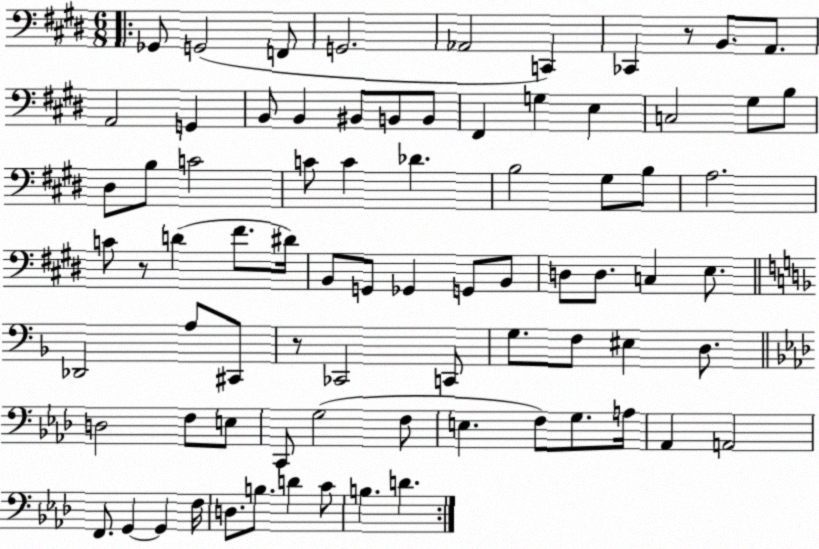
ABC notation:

X:1
T:
M:6/8
L:1/8
K:E clef=bass
|: _G,, (=G,,4 =F,, | =G,,6 | _A,,4 =C,,2) | _C,,2 z B,,3/2 A,,3/2 |
A,,4 =G,,2 | B,, B,,2 ^B,, =B,, =B,, | F,,2 =G,2 E,2 | =C,4 G, B, |
D, B, =C4 | =C =C2 _D3 | B,4 G, B, | A,6 |
=C z (=D2 F3/2 ^D/2) | B,, =G,, _G,,2 =G,, B,, | =D, =D,3/2 =C,2 E,3/2 ||
K:F clef=bass
_D,,4 A, ^C,, | z _C,,4 =C,, | G,3/2 F, ^E,2 D,3/2 ||
K:Ab clef=bass
=D,4 F, =E, | C,, (G,4 F, | =E,3 F,) G,3/2 =A,/2 | A,,2 =A,,4 |
F,,3/2 G,,2- G,,2 F,/2 | =D,3/2 =B,3/2 =D2 C | =B,3 =D3 :|